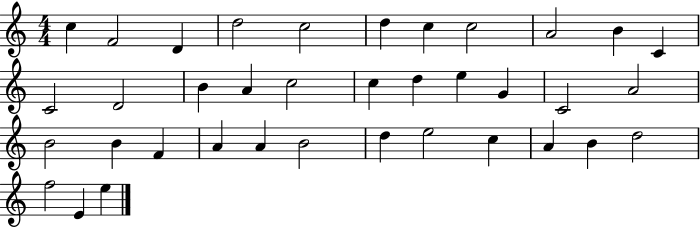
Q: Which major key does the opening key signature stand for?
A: C major